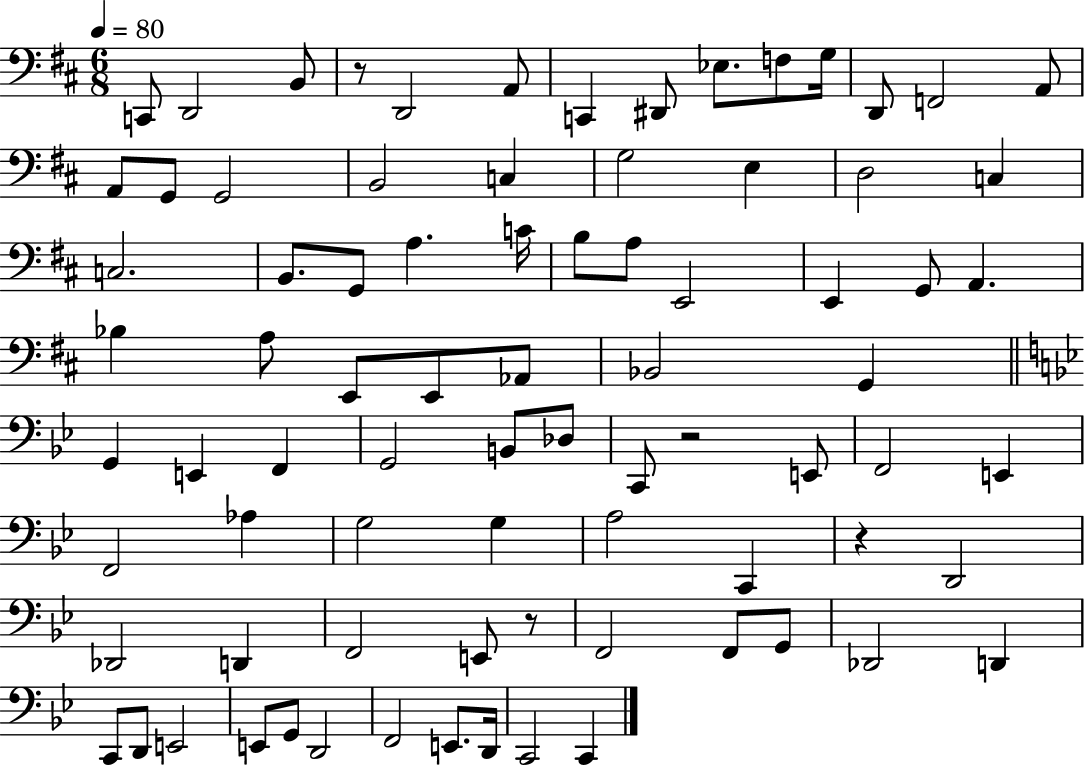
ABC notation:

X:1
T:
M:6/8
L:1/8
Q:1/4=80
K:D clef=bass
=C,, D,,4 B,, | z D,,4 A,, | =C,,2 ^D,, _E,3/2 =F, G,/2 | D,, =F,,4 A,, |
A,, G,, G,,4 | B,,4 =C,2 | G,4 E,2 | D,4 =C,2 |
=C,6 | B,,3/2 G,, A,3 =C/2 | B, A, E,,4 | E,,2 G,, A,,3 |
_B,2 A, E,, E,, _A,, | _B,,4 G,,2 ||
K:Bb clef=bass
G,,2 =E,,2 F,,2 | G,,4 =B,, _D, | C,, z4 =E,, | F,,4 =E,,2 |
F,,4 _A,2 | G,4 G,2 | A,4 C,,2 | z2 D,,4 |
_D,,4 =D,,2 | F,,4 =E,, z | F,,4 F,, G,, | _D,,4 =D,,2 |
C,, D,, =E,,4 | =E,, G,, D,,4 | F,,4 =E,,3/2 D,,/2 | C,,4 C,,2 |]